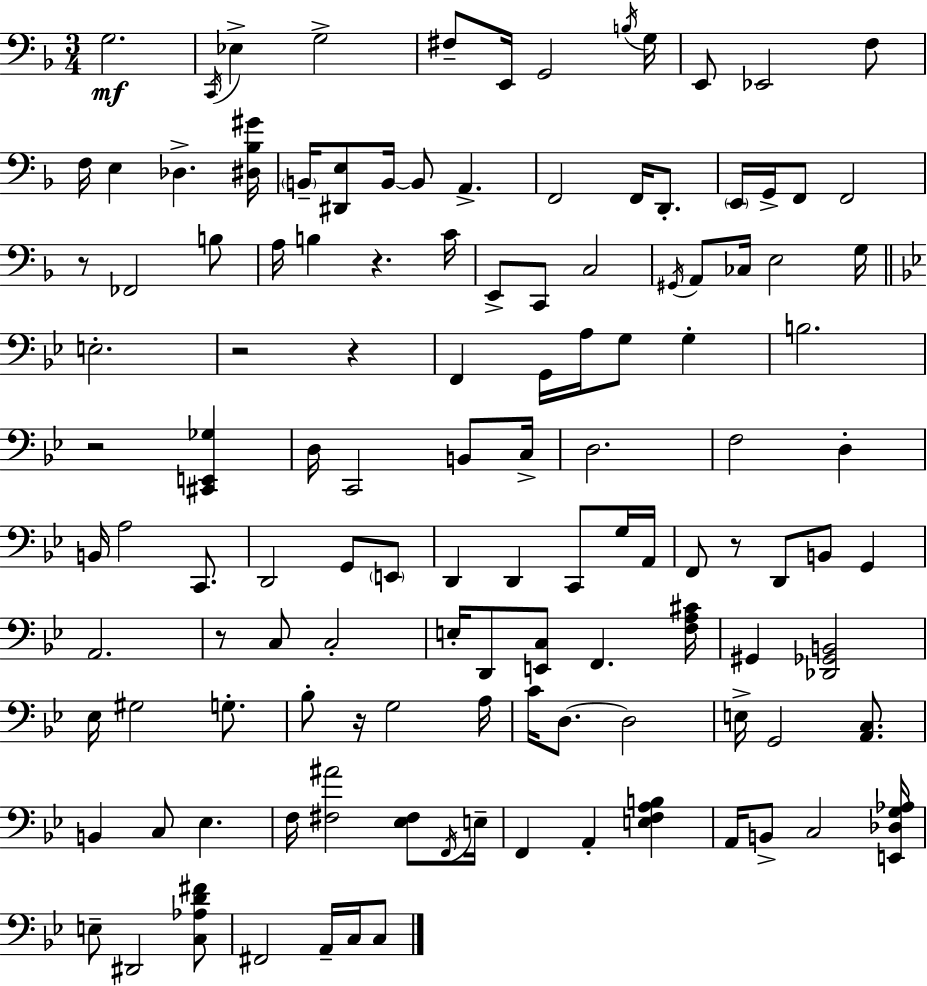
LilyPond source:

{
  \clef bass
  \numericTimeSignature
  \time 3/4
  \key f \major
  g2.\mf | \acciaccatura { c,16 } ees4-> g2-> | fis8-- e,16 g,2 \acciaccatura { b16 } g16 | e,8 ees,2 f8 | \break f16 e4 des4.-> <dis bes gis'>16 | \parenthesize b,16-- <dis, e>8 b,16~ b,8 a,4.-> | f,2 f,16 d,8.-. | \parenthesize e,16 g,16-> f,8 f,2 | \break r8 fes,2 b8 | a16 b4 r4. c'16 | e,8-> c,8 c2 | \acciaccatura { gis,16 } a,8 ces16 e2 g16 | \break \bar "||" \break \key bes \major e2.-. | r2 r4 | f,4 g,16 a16 g8 g4-. | b2. | \break r2 <cis, e, ges>4 | d16 c,2 b,8 c16-> | d2. | f2 d4-. | \break b,16 a2 c,8. | d,2 g,8 \parenthesize e,8 | d,4 d,4 c,8 g16 a,16 | f,8 r8 d,8 b,8 g,4 | \break a,2. | r8 c8 c2-. | e16-. d,8 <e, c>8 f,4. <f a cis'>16 | gis,4 <des, ges, b,>2 | \break ees16 gis2 g8.-. | bes8-. r16 g2 a16 | c'16 d8.~ d2 | e16-> g,2 <a, c>8. | \break b,4 c8 ees4. | f16 <fis ais'>2 <ees fis>8 \acciaccatura { f,16 } e16-- | f,4 a,4-. <e f a b>4 | a,16 b,8-> c2 <e, des g aes>16 | \break e8-- dis,2 <c aes d' fis'>8 | fis,2 a,16-- c16 c8 | \bar "|."
}